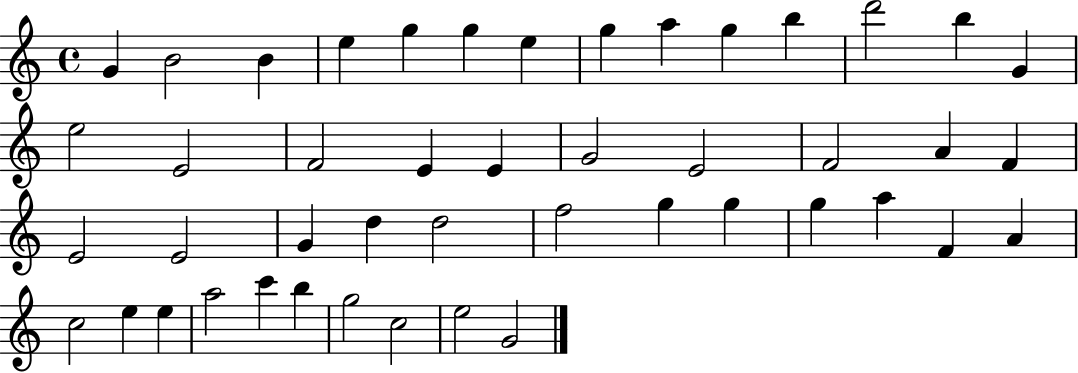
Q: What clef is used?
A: treble